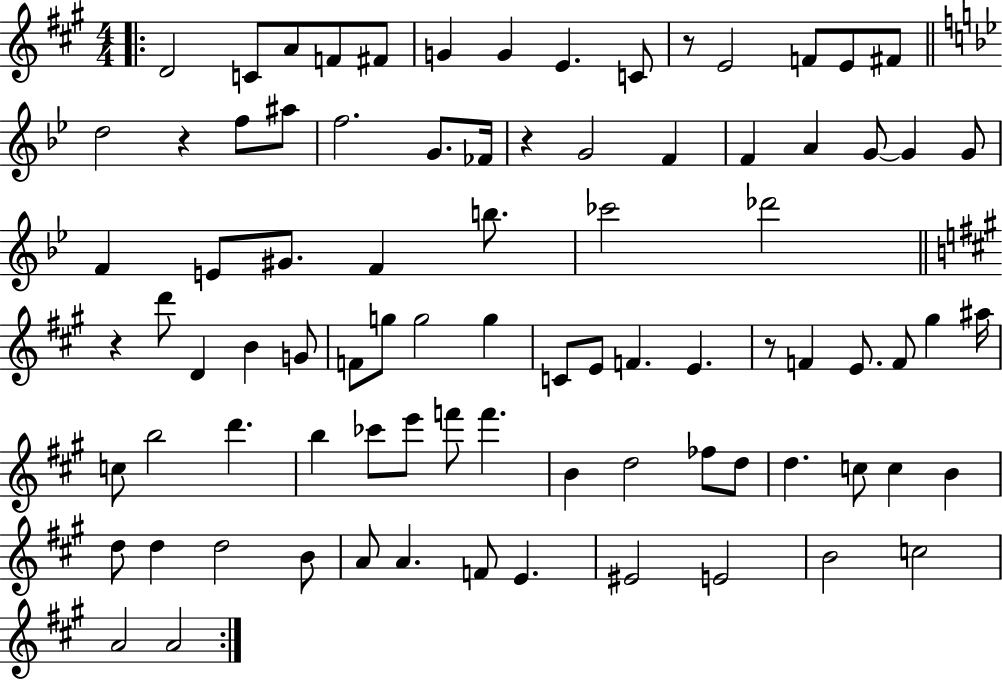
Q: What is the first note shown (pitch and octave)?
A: D4